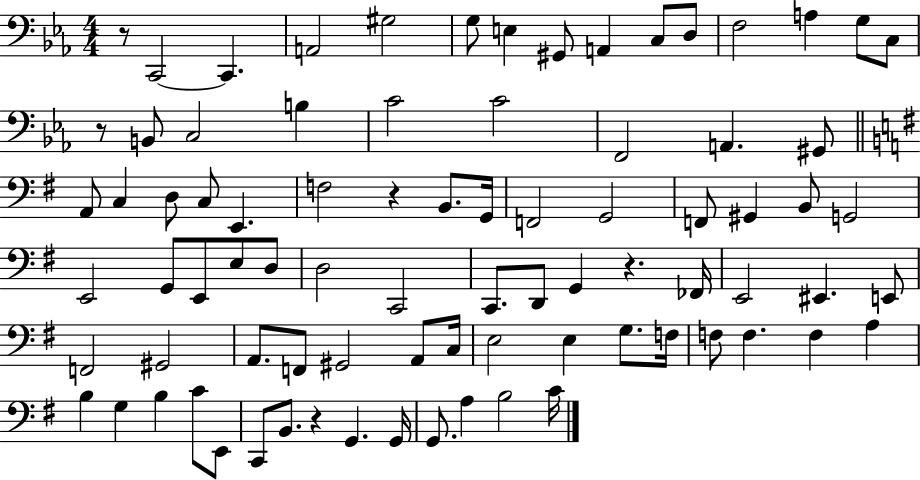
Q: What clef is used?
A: bass